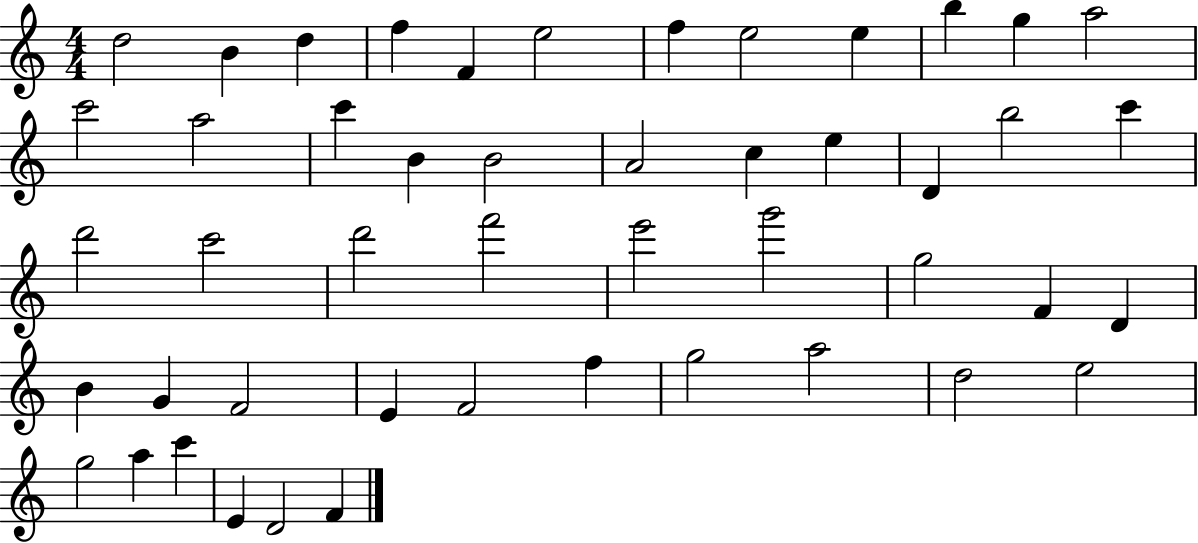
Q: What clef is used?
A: treble